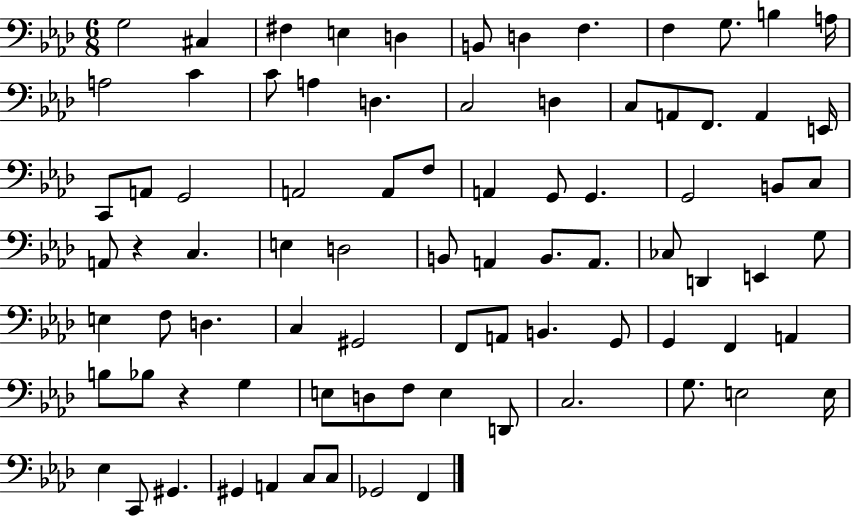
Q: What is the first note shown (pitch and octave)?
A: G3